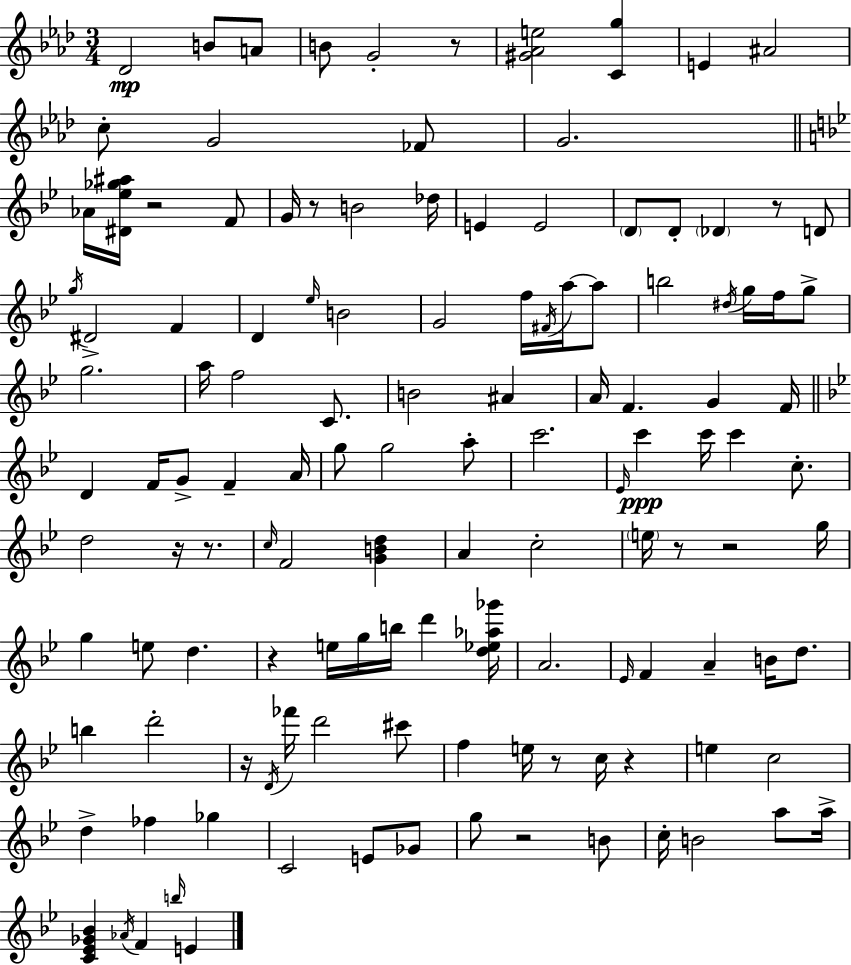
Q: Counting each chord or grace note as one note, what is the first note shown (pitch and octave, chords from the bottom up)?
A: Db4